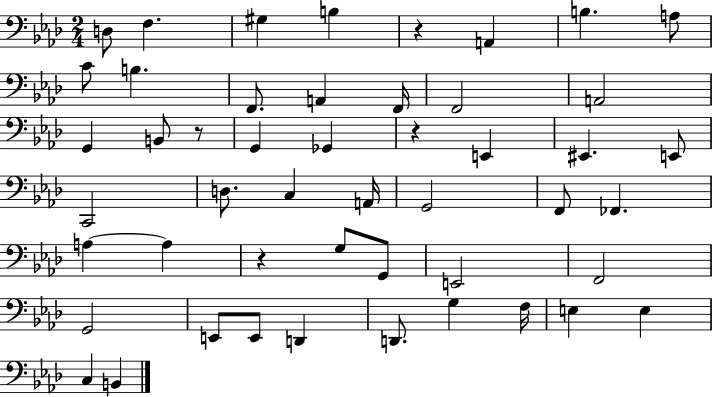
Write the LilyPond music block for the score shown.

{
  \clef bass
  \numericTimeSignature
  \time 2/4
  \key aes \major
  d8 f4. | gis4 b4 | r4 a,4 | b4. a8 | \break c'8 b4. | f,8. a,4 f,16 | f,2 | a,2 | \break g,4 b,8 r8 | g,4 ges,4 | r4 e,4 | eis,4. e,8 | \break c,2 | d8. c4 a,16 | g,2 | f,8 fes,4. | \break a4~ a4 | r4 g8 g,8 | e,2 | f,2 | \break g,2 | e,8 e,8 d,4 | d,8. g4 f16 | e4 e4 | \break c4 b,4 | \bar "|."
}